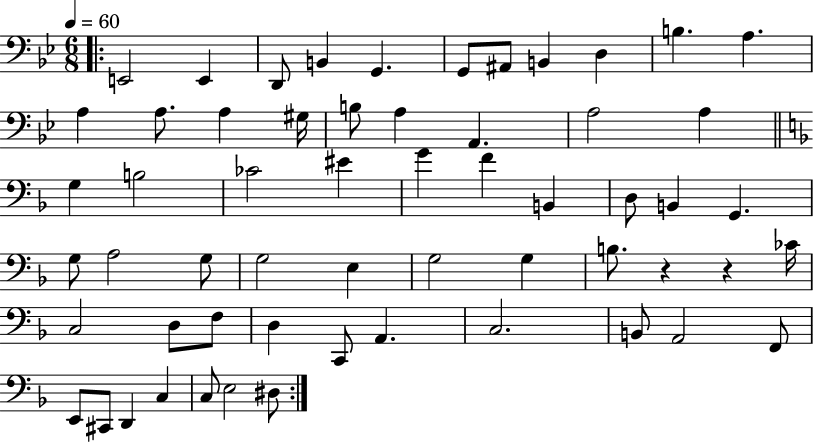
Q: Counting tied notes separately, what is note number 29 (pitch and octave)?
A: B2